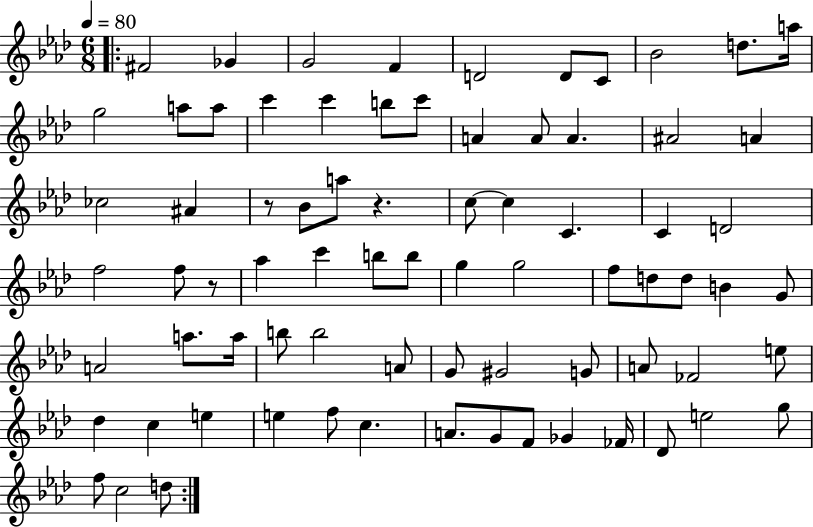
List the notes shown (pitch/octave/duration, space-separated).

F#4/h Gb4/q G4/h F4/q D4/h D4/e C4/e Bb4/h D5/e. A5/s G5/h A5/e A5/e C6/q C6/q B5/e C6/e A4/q A4/e A4/q. A#4/h A4/q Cb5/h A#4/q R/e Bb4/e A5/e R/q. C5/e C5/q C4/q. C4/q D4/h F5/h F5/e R/e Ab5/q C6/q B5/e B5/e G5/q G5/h F5/e D5/e D5/e B4/q G4/e A4/h A5/e. A5/s B5/e B5/h A4/e G4/e G#4/h G4/e A4/e Fb4/h E5/e Db5/q C5/q E5/q E5/q F5/e C5/q. A4/e. G4/e F4/e Gb4/q Fb4/s Db4/e E5/h G5/e F5/e C5/h D5/e